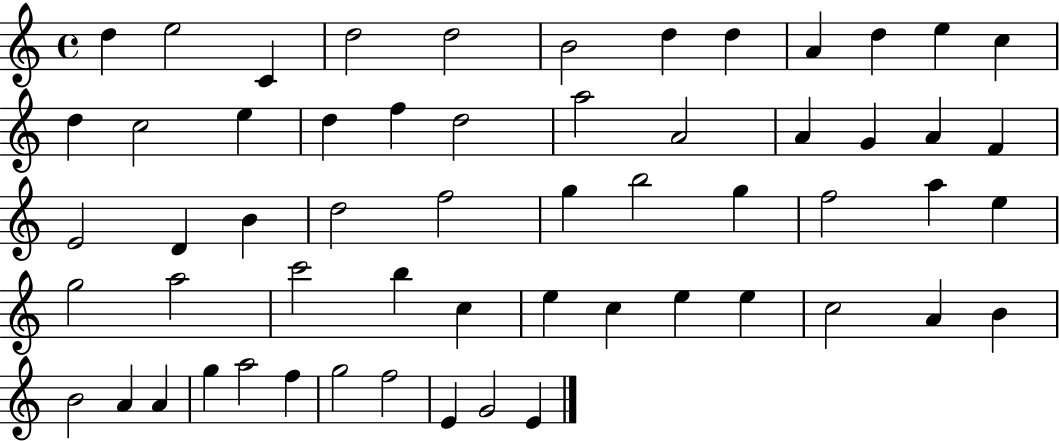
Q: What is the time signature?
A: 4/4